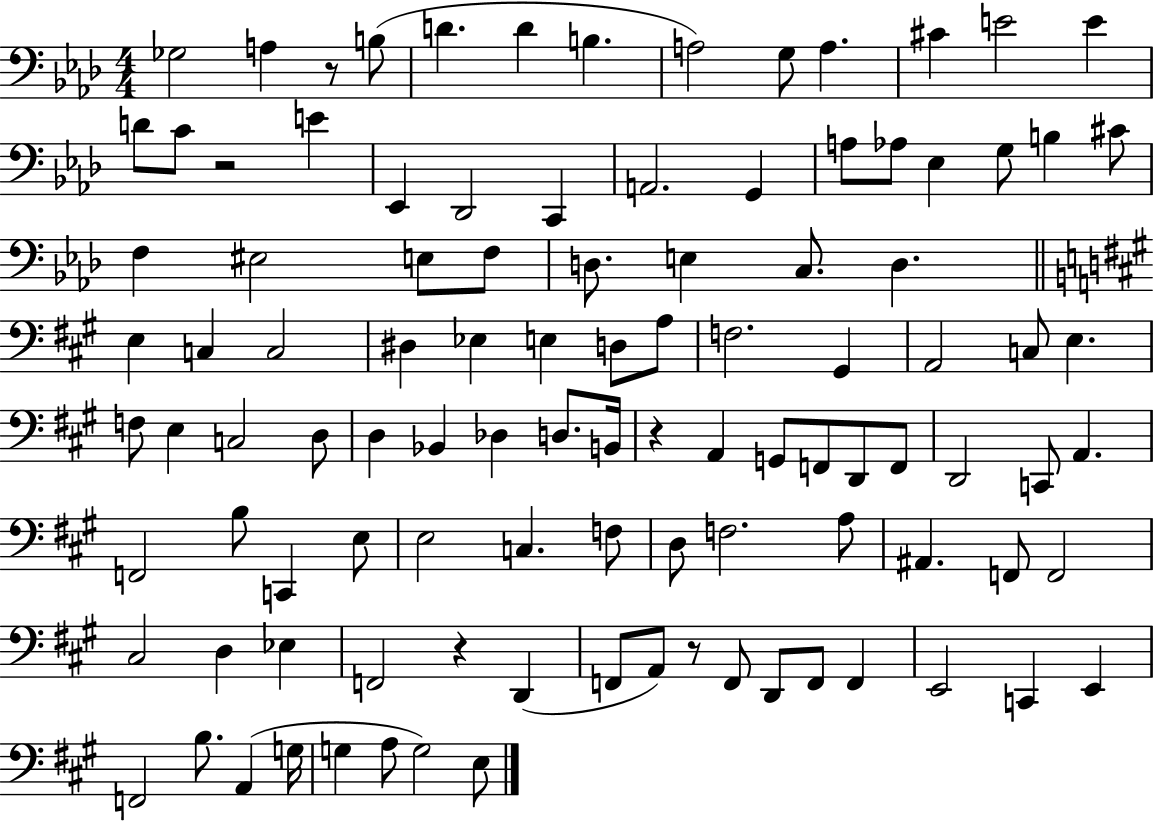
X:1
T:
M:4/4
L:1/8
K:Ab clef=bass
_G,4 =A,2 z (=B, | =D3 =D2 =B,3 | =A,4) G, =A,3 | ^C2 =E4 =E2 |
=D C z4 =E2 | E,,2 D,,4 C,,2 | =A,,6 G,,2 | =A, _A, E,2 G, =B,2 ^C |
F,2 ^E,4 =E, F, | =D,3/2 =E,2 C,3/2 =D,3 ||
K:A clef=bass
E,2 =C,2 =C,4 | ^D,2 _E,2 =E,2 =D, A, | =F,6 G,,2 | A,,4 =C, E,3 |
=F, E,2 =C,4 D, | D,2 _B,,2 _D,2 =D,3/2 =B,,/2 | z2 A,,2 =G,, =F,, D,, =F,, | D,,4 =C,, A,,3 |
=F,,4 B, =C,,2 E, | E,4 =C,3 =F, | D, =F,6 A, | ^A,,3 =F,, =F,,4 |
C,4 D,2 _E,2 | =F,,4 z2 (D,,2 | =F,, A,,) z =F,, D,, =F,, =F,,2 | E,,4 =C,,2 E,,2 |
=F,,4 B,3/2 (A,,2 =G,/2 | =G,2 A, =G,4) E, |]